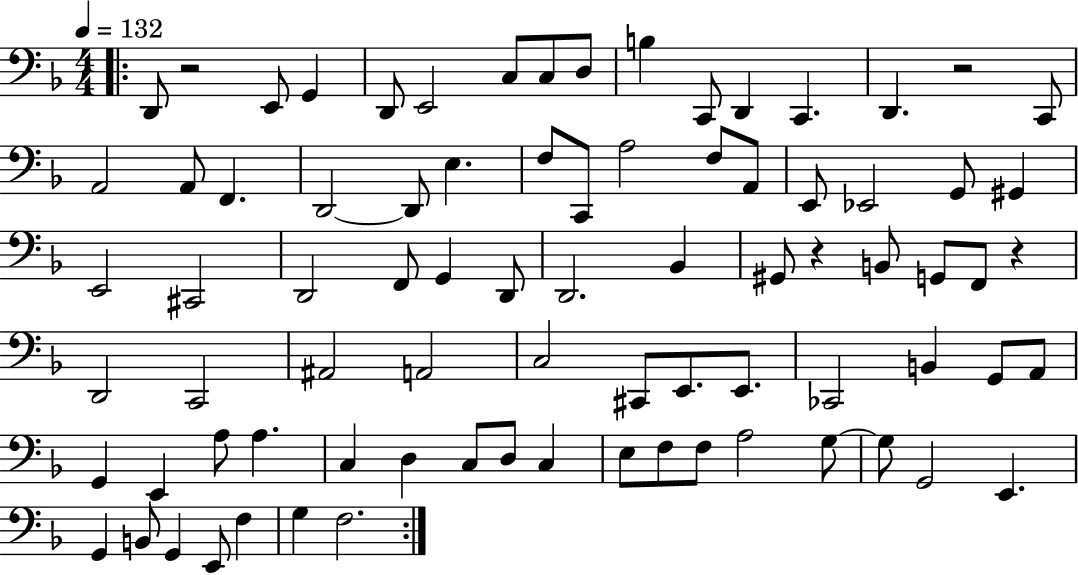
D2/e R/h E2/e G2/q D2/e E2/h C3/e C3/e D3/e B3/q C2/e D2/q C2/q. D2/q. R/h C2/e A2/h A2/e F2/q. D2/h D2/e E3/q. F3/e C2/e A3/h F3/e A2/e E2/e Eb2/h G2/e G#2/q E2/h C#2/h D2/h F2/e G2/q D2/e D2/h. Bb2/q G#2/e R/q B2/e G2/e F2/e R/q D2/h C2/h A#2/h A2/h C3/h C#2/e E2/e. E2/e. Cb2/h B2/q G2/e A2/e G2/q E2/q A3/e A3/q. C3/q D3/q C3/e D3/e C3/q E3/e F3/e F3/e A3/h G3/e G3/e G2/h E2/q. G2/q B2/e G2/q E2/e F3/q G3/q F3/h.